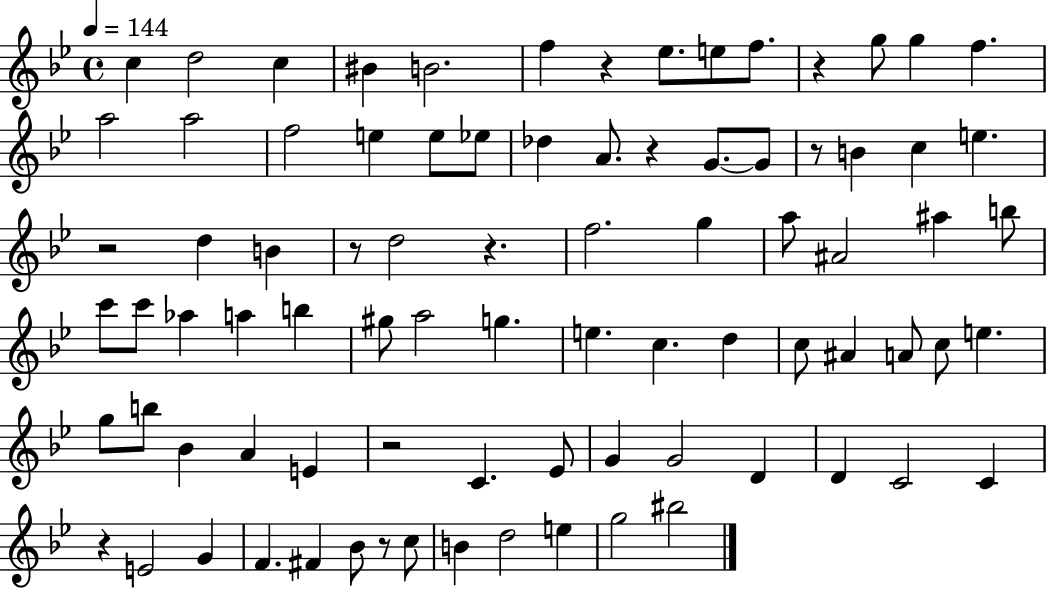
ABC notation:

X:1
T:
M:C
L:1/8
Q:1/4=144
K:Bb
c2 d4 c2 | ^B2 =B6 | f2 z2 e3/2 =e f3/2 | z2 g g2 f3 |
a4 a4 | f4 =e2 =e _e | _d2 A3/2 z2 G3/2- G | z =B2 c2 =e3 |
z4 d2 =B2 | z d4 z3 | f6 g2 | a ^A4 ^a2 =b |
c' c' _a2 =a2 =b2 | ^g a4 =g3 | =e3 c3 d2 | c ^A2 =A c =e3 |
g =b _B2 A2 =E2 | z4 C3 E | G2 G4 D2 | D2 C4 C2 |
z2 =E4 G2 | F3 ^F2 B z c | =B2 d4 =e2 | g4 ^b4 |]